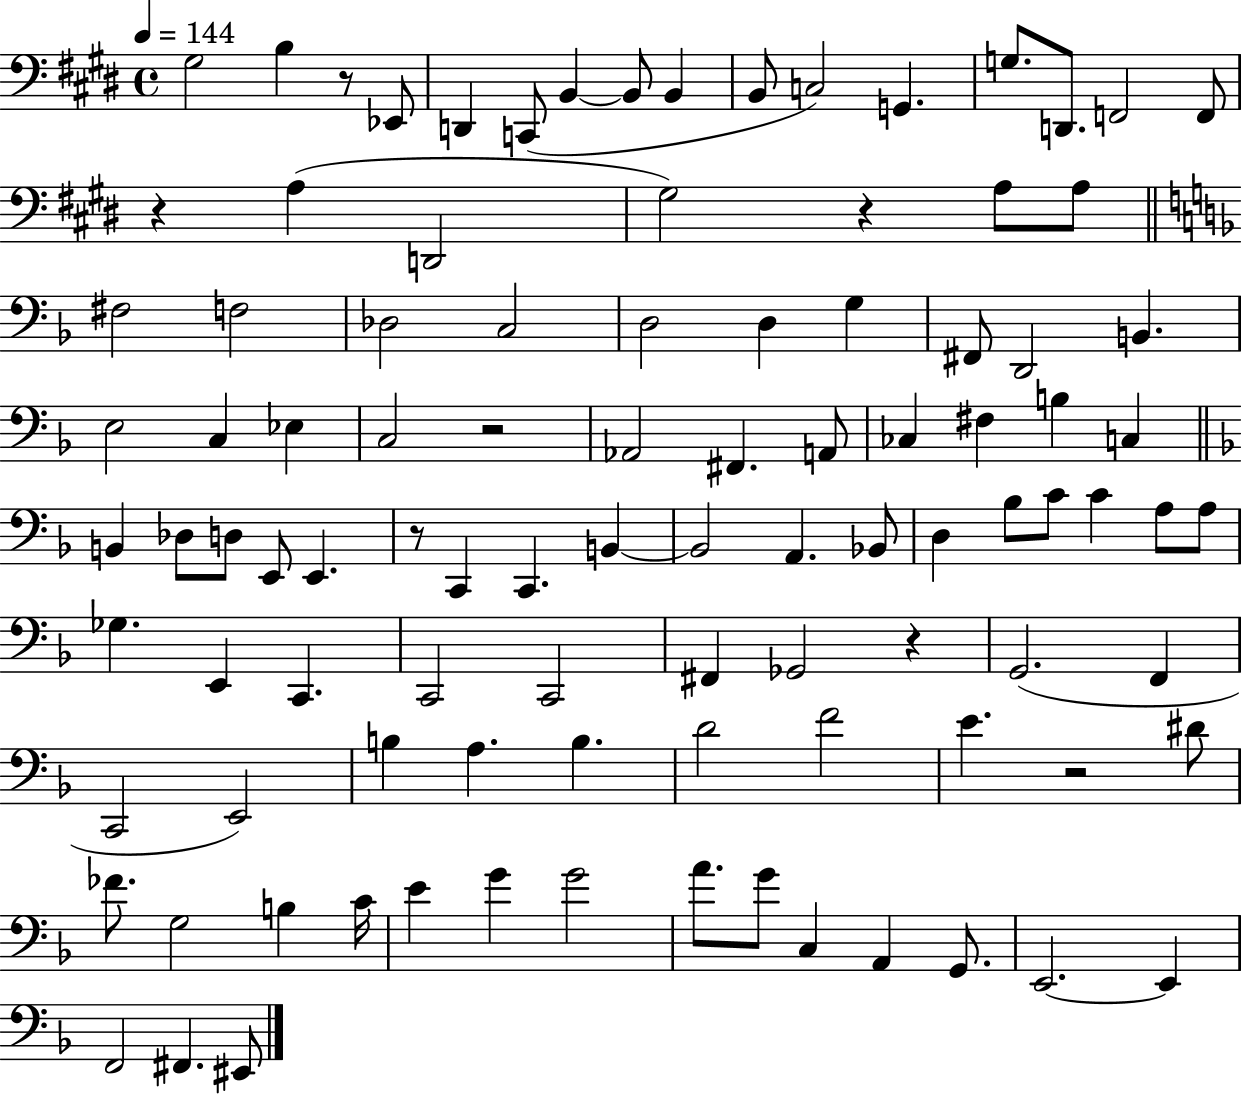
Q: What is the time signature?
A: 4/4